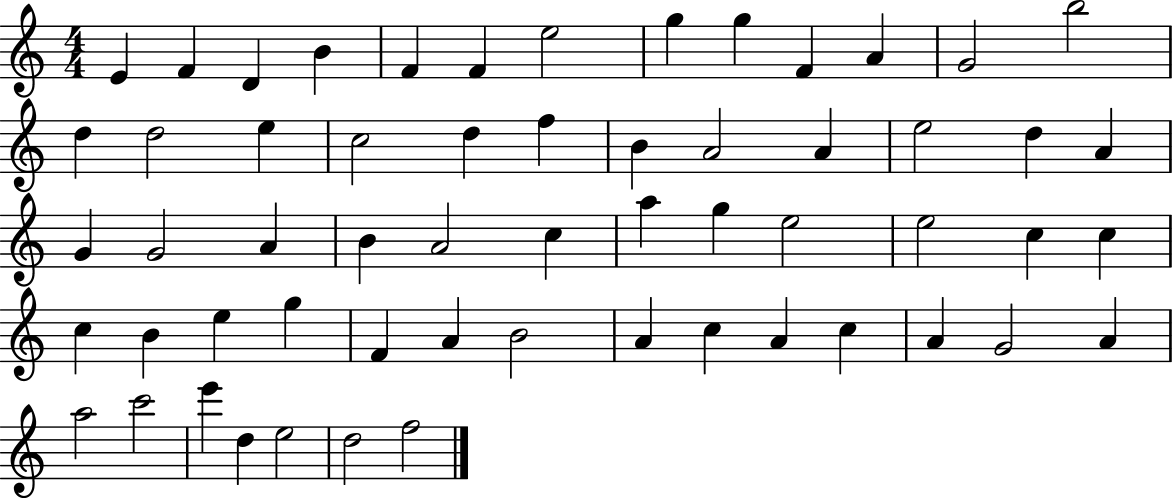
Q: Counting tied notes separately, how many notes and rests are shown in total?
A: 58